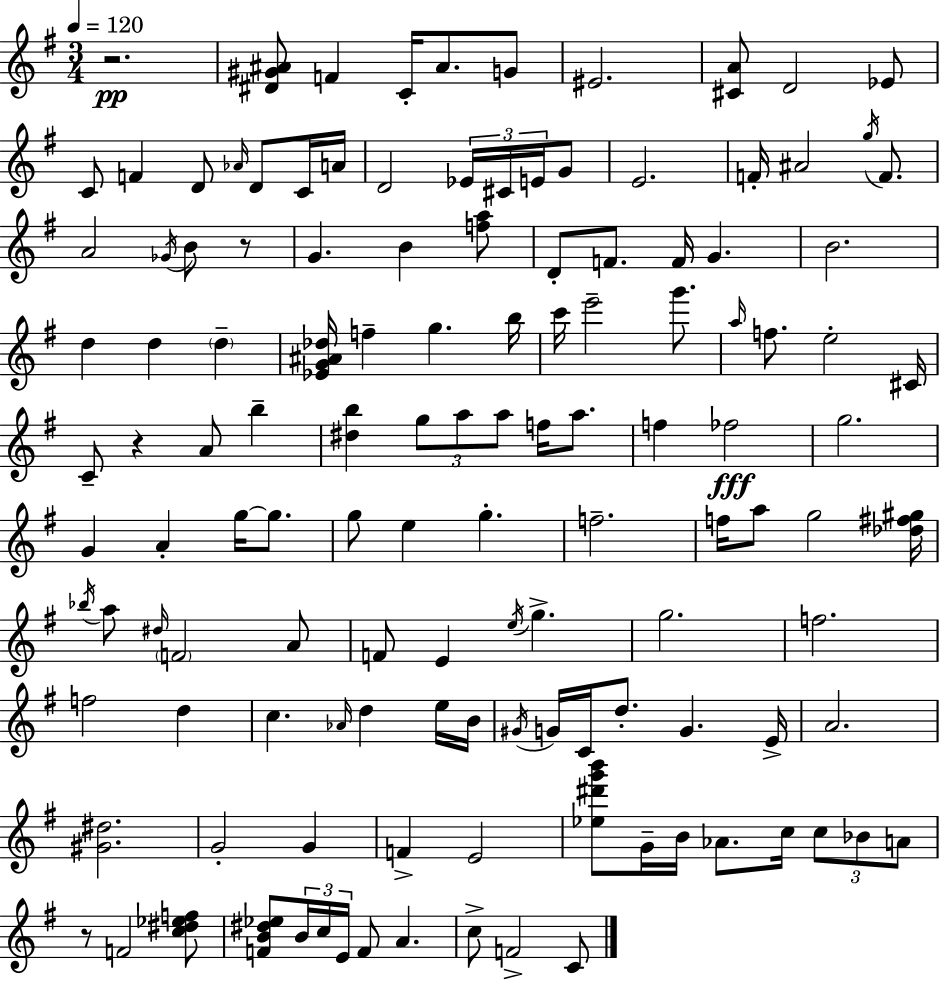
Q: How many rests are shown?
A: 4